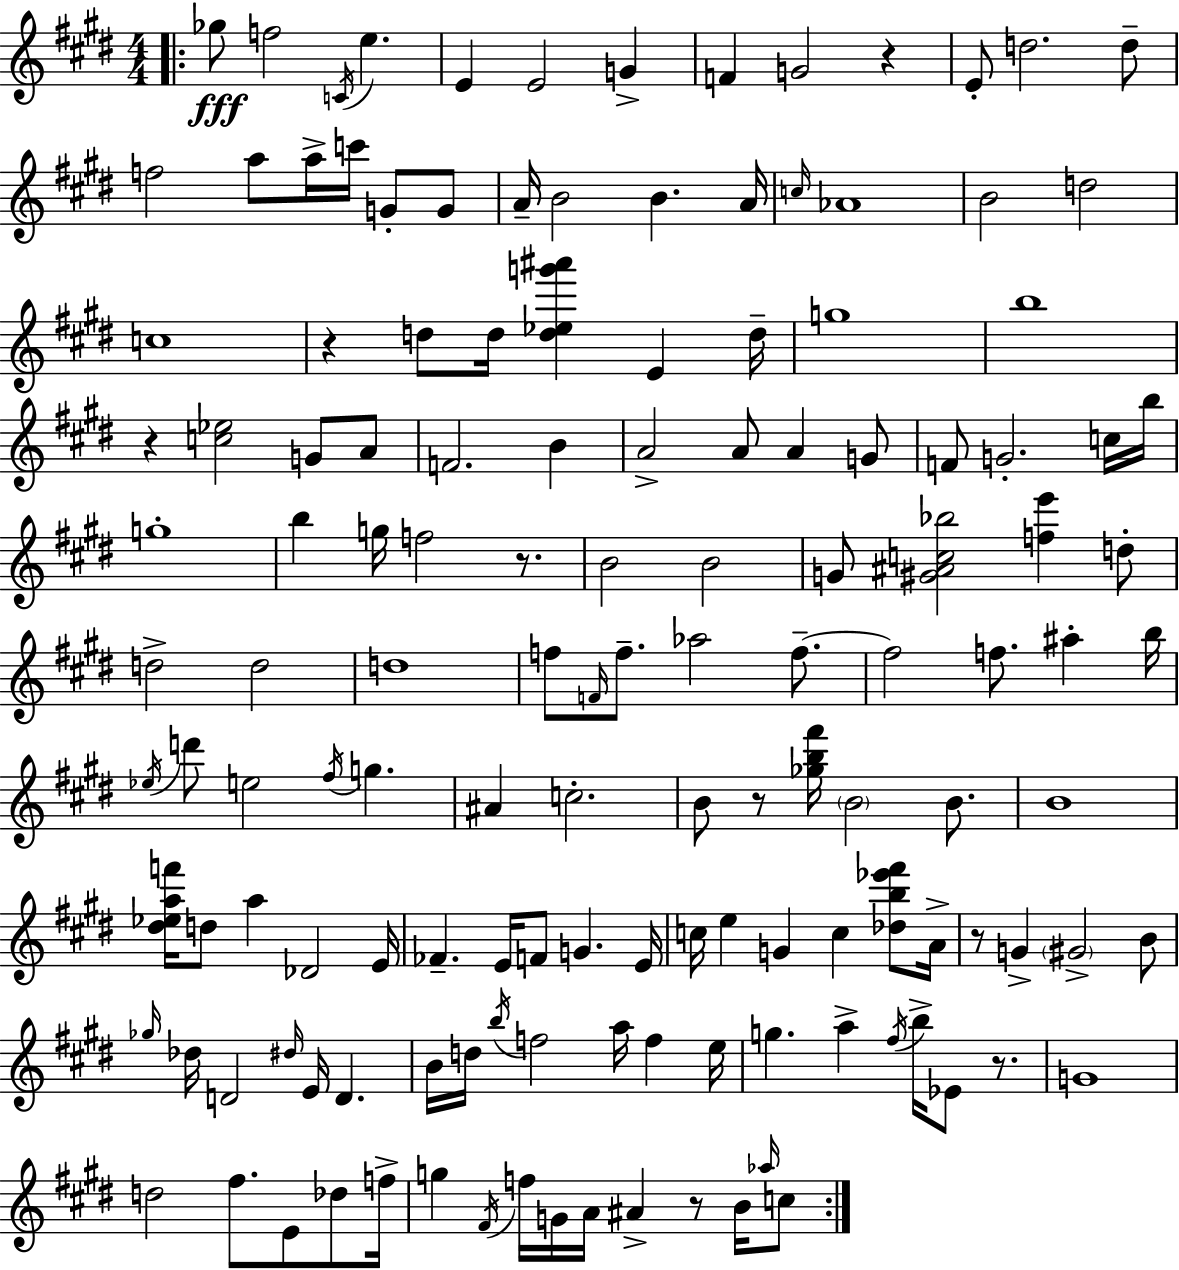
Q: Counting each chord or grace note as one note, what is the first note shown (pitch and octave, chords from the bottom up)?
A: Gb5